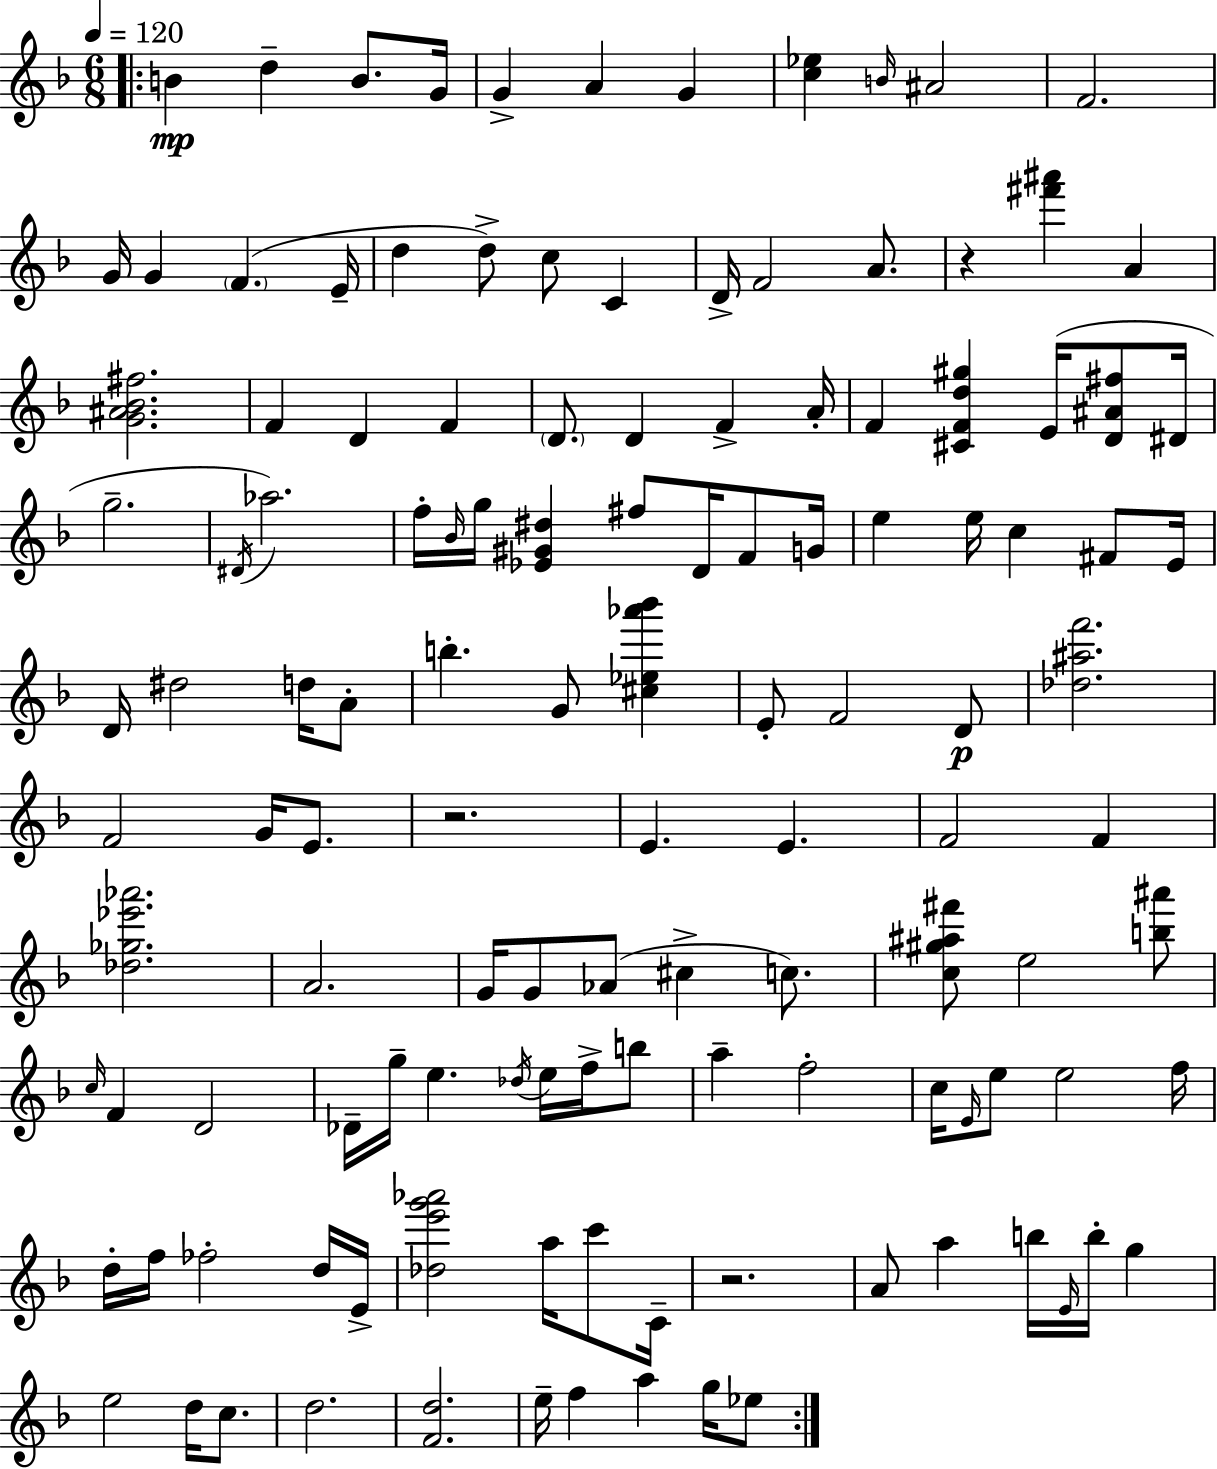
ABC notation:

X:1
T:
M:6/8
L:1/8
Q:1/4=120
K:Dm
|: !mp!=B2 !tenuto!d2 =B3/2 G/2 | !accent!G2 A2 G2 | [c_e]2 {=B/2} ^A4 | F6 |
G/2 G2 (F3 !tenuto!E/2 | d2 !accent!d) c C2 | !accent!D/2 F4 A3/2 | z2 [^f'^a']2 =A2 |
[G^AB^f]6 | F2 D2 F2 | D3/2 D2 !accent!F2 .A/2 | F2 [^CFd^g]2 (E/2 [D^A^f] ^D/2 |
!tenuto!g6 | {/^D/2} _a6) | .f/2 {B/2} g/2 [_E^G^d]2 ^f =D/2 =F =G/2 | e2 e/2 c2 ^F E/2 |
D/2 ^d4 =d/2 .A | .=b3 G [^c_e_a'_b']2 | .E F4 !p!D | [_d^af']6 |
F4 G/2 E3/2 | z6 | E3 E3 | F4 F2 |
[_d_g_e'_a']6 | A6 | G/2 G (_A !accent!^c2 =c3/2) | [c^g^a^f'] e4 [=b^a'] |
{c/2} F2 D4 | !tenuto!_D/2 !tenuto!g/2 e3 {/_d/2} e/2 !accent!f/2 =b | !tenuto!a2 .f4 | c/2 {E/2} e e4 f/2 |
.d/2 f/2 ._f4 d/2 !accent!E/2 | [_de'g'_a']4 =a/2 c' !tenuto!C/2 | z6 | A a2 =b/2 {E/2} .=b/2 g2 |
e4 d/2 c3/2 | d6 | [Fd]6 | !tenuto!e/2 f2 a2 g/2 _e :|